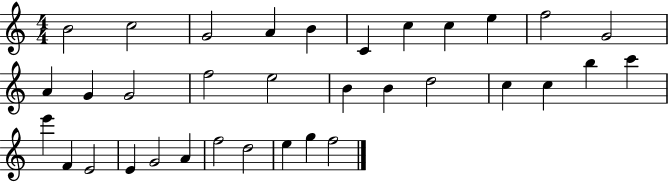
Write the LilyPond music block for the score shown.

{
  \clef treble
  \numericTimeSignature
  \time 4/4
  \key c \major
  b'2 c''2 | g'2 a'4 b'4 | c'4 c''4 c''4 e''4 | f''2 g'2 | \break a'4 g'4 g'2 | f''2 e''2 | b'4 b'4 d''2 | c''4 c''4 b''4 c'''4 | \break e'''4 f'4 e'2 | e'4 g'2 a'4 | f''2 d''2 | e''4 g''4 f''2 | \break \bar "|."
}